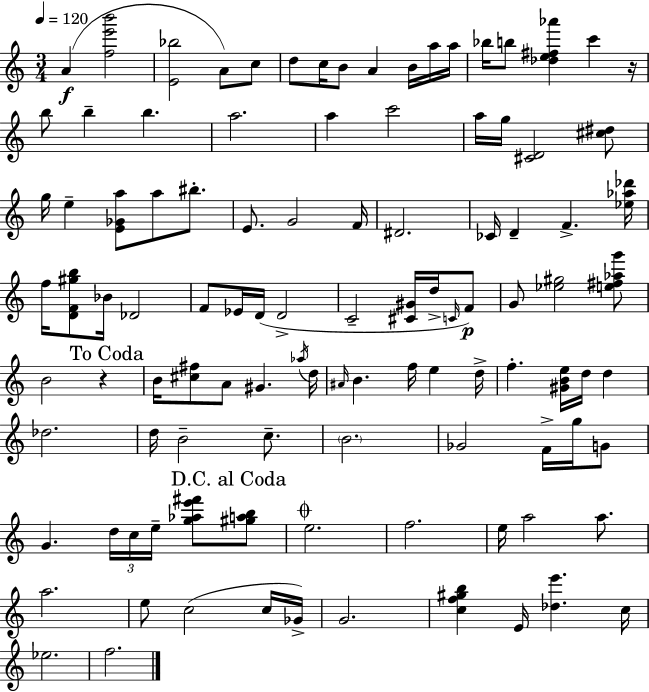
A4/q [F5,E6,B6]/h [E4,Bb5]/h A4/e C5/e D5/e C5/s B4/e A4/q B4/s A5/s A5/s Bb5/s B5/e [Db5,E5,F#5,Ab6]/q C6/q R/s B5/e B5/q B5/q. A5/h. A5/q C6/h A5/s G5/s [C#4,D4]/h [C#5,D#5]/e G5/s E5/q [E4,Gb4,A5]/e A5/e B#5/e. E4/e. G4/h F4/s D#4/h. Cb4/s D4/q F4/q. [Eb5,Ab5,Db6]/s F5/s [D4,F4,G#5,B5]/e Bb4/s Db4/h F4/e Eb4/s D4/s D4/h C4/h [C#4,G#4]/s D5/s {C4/s} F4/e G4/e [Eb5,G#5]/h [E5,F#5,Ab5,G6]/e B4/h R/q B4/s [C#5,F#5]/e A4/e G#4/q. {Ab5/s} D5/s {A#4/s} B4/q. F5/s E5/q D5/s F5/q. [G#4,B4,E5]/s D5/s D5/q Db5/h. D5/s B4/h C5/e. B4/h. Gb4/h F4/s G5/s G4/e G4/q. 3(D5/s C5/s E5/s) [G5,Ab5,E6,F#6]/e [G#5,A5,B5]/e E5/h. F5/h. E5/s A5/h A5/e. A5/h. E5/e C5/h C5/s Gb4/s G4/h. [C5,F5,G#5,B5]/q E4/s [Db5,E6]/q. C5/s Eb5/h. F5/h.